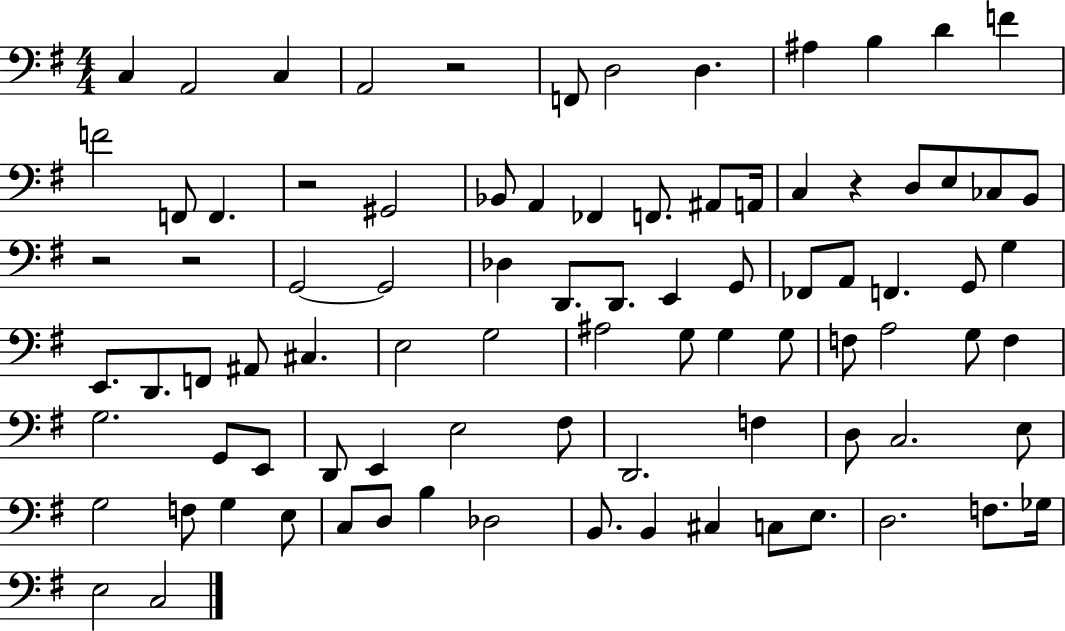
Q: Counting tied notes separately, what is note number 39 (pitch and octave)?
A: E2